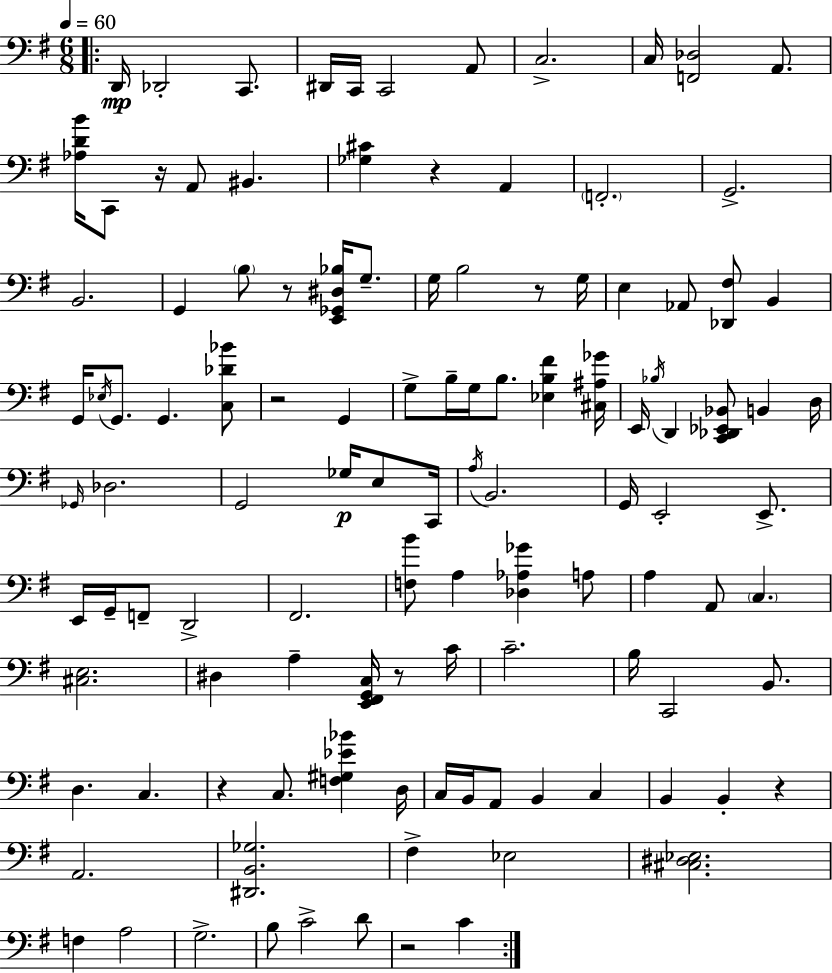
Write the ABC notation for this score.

X:1
T:
M:6/8
L:1/8
Q:1/4=60
K:G clef=bass
|: !mp!D,,/2 ._D,,4 C,,3/2 | ^D,,/2 C,,/2 C,,4 A,, | !accent!C,6 | C,/2 [=F,,_D,]4 A,,3/2 |
[_A,DB]/2 C,, z/2 =A,, ^B,,3 | [_G,^C]2 z2 A,,2 | .=F,,6 | !accent!G,,6 |
B,,6 | G,,2 B, z [E,,_G,,^D,_B,]/2 !tenuto!=G,3/2 | G,/2 B,4 z G,/2 | E,2 _A,, [_D,,F,] B,,2 |
G,,/2 {/_E,/2} G,,3/2 G,,3 [C,_D_B] | z4 G,,2 | !accent!G, !tenuto!B,/2 G,/2 B,3/2 [_E,B,F]2 [^C,^A,_G]/2 | E,,/2 {/_B,/2} D,,2 [C,,_D,,_E,,_B,,] =B,,2 =D,/2 |
{_G,,/2} _D,6 | G,,4 !p!_G,/2 E, C,,/2 | {/A,/2} B,,6 | G,,/2 .E,,4 !accent!E,,3/2 |
E,,/2 !tenuto!G,,/2 !tenuto!=F,, !accent!D,,4 | F,,6 | [=F,B] A,2 [_D,_A,_G]2 =A, | A,2 A,, C,3 |
[^C,E,]6 | ^D,2 !tenuto!A,2 [E,,F,,G,,C,]/2 z C/2 | !tenuto!C6 | B,/2 C,,4 B,,3/2 |
D,3 C,3 | z2 C,3/2 [=F,^G,_E_B]2 D,/2 | C,/2 B,,/2 A,, B,,2 C,2 | B,,2 .B,,2 z2 |
A,,6 | [^D,,B,,_G,]6 | !accent!F,2 _E,4 | [^C,^D,_E,]6 |
=F,2 A,4 | !accent!G,6 | B, !accent!C4 D | z4 C2 :|